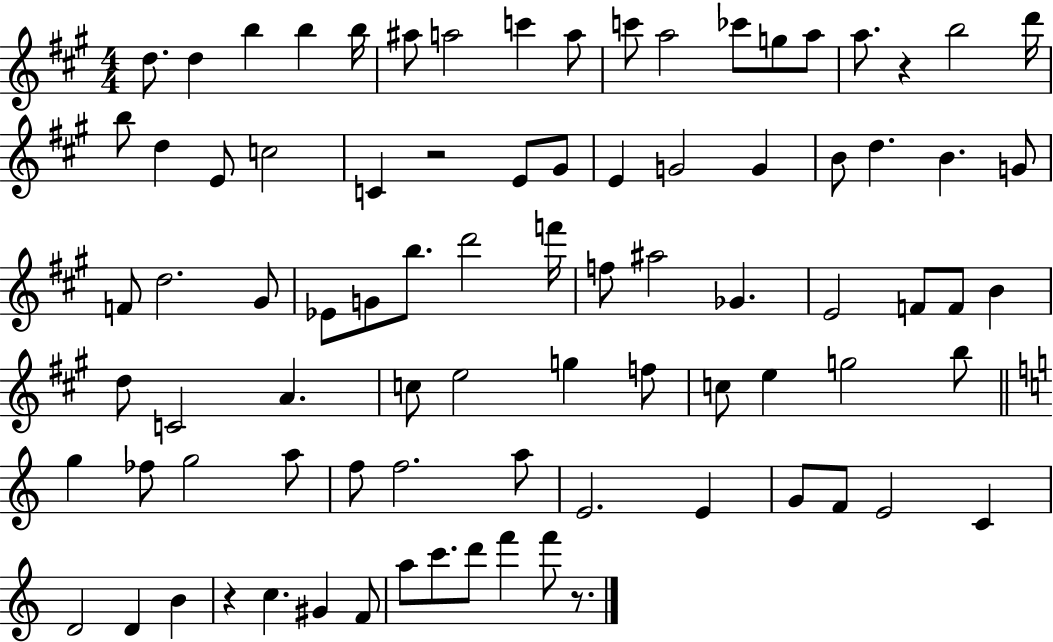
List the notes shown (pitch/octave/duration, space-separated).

D5/e. D5/q B5/q B5/q B5/s A#5/e A5/h C6/q A5/e C6/e A5/h Cb6/e G5/e A5/e A5/e. R/q B5/h D6/s B5/e D5/q E4/e C5/h C4/q R/h E4/e G#4/e E4/q G4/h G4/q B4/e D5/q. B4/q. G4/e F4/e D5/h. G#4/e Eb4/e G4/e B5/e. D6/h F6/s F5/e A#5/h Gb4/q. E4/h F4/e F4/e B4/q D5/e C4/h A4/q. C5/e E5/h G5/q F5/e C5/e E5/q G5/h B5/e G5/q Fb5/e G5/h A5/e F5/e F5/h. A5/e E4/h. E4/q G4/e F4/e E4/h C4/q D4/h D4/q B4/q R/q C5/q. G#4/q F4/e A5/e C6/e. D6/e F6/q F6/e R/e.